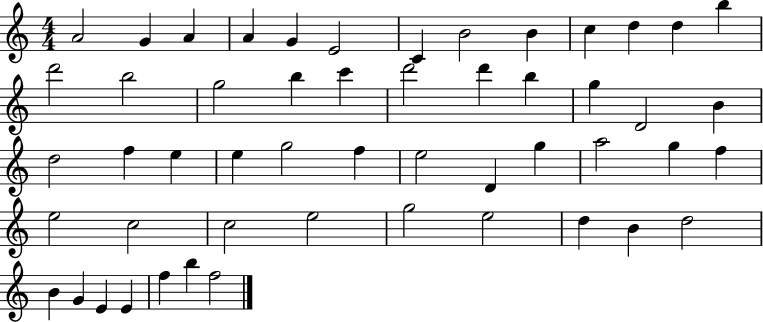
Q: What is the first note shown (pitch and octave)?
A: A4